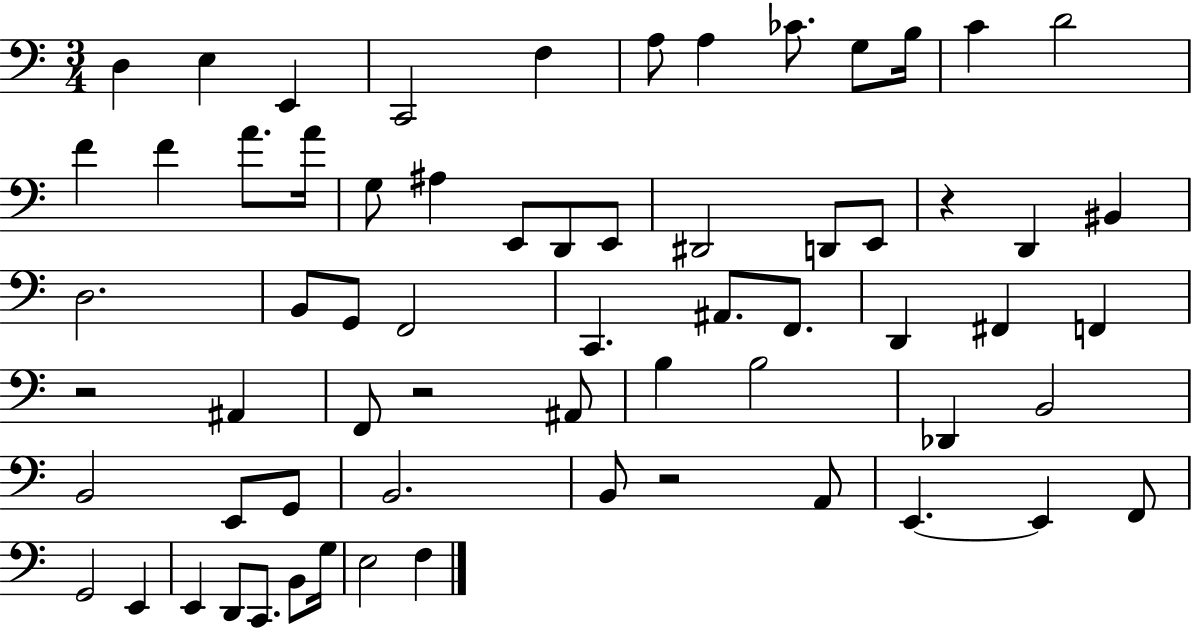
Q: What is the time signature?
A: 3/4